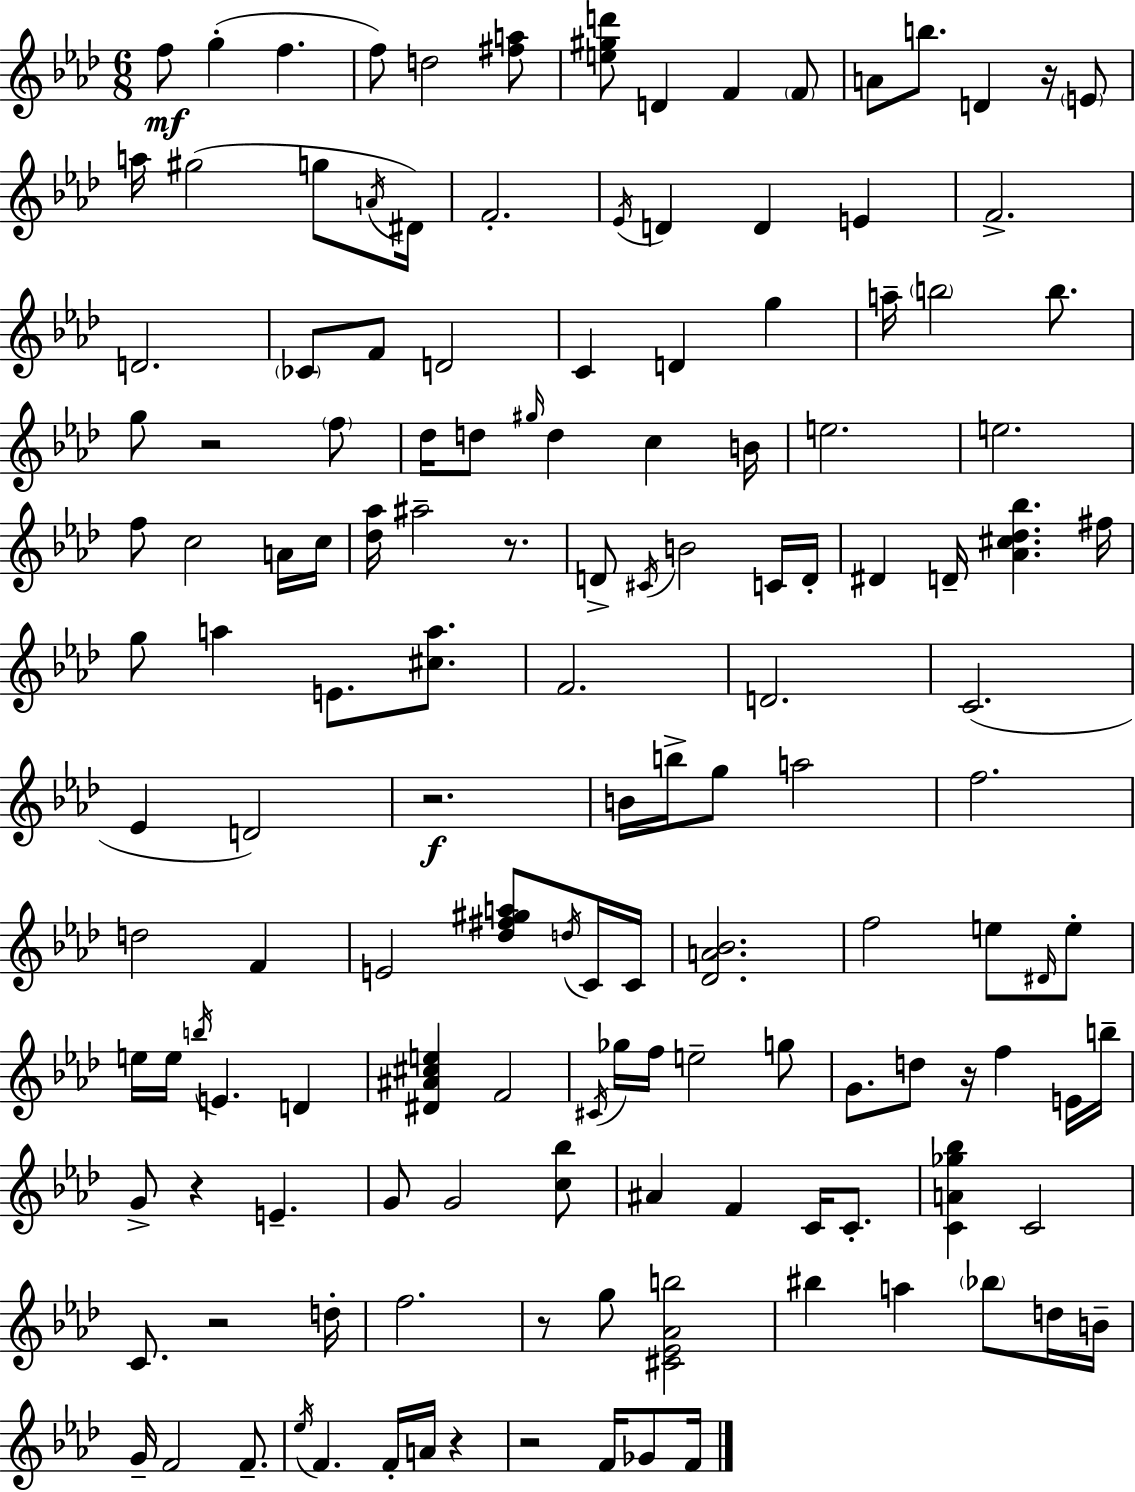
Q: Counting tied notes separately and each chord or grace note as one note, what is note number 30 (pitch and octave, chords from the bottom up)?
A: C4